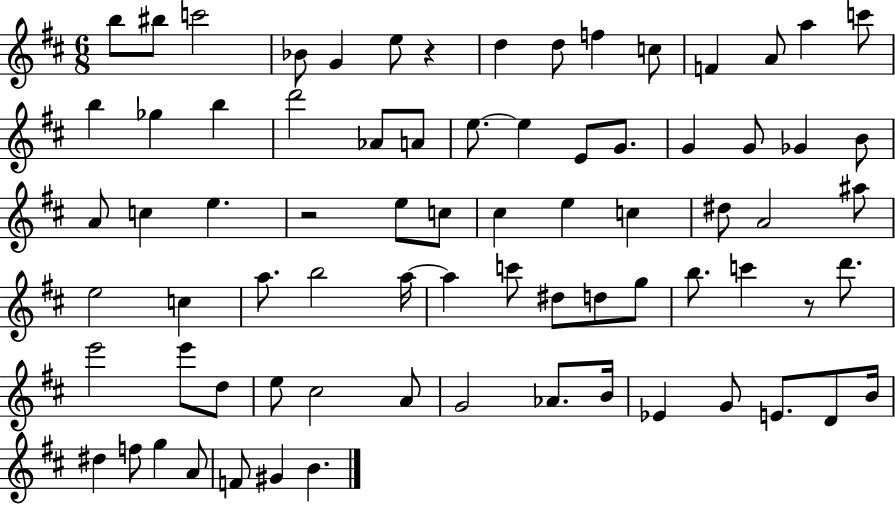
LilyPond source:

{
  \clef treble
  \numericTimeSignature
  \time 6/8
  \key d \major
  b''8 bis''8 c'''2 | bes'8 g'4 e''8 r4 | d''4 d''8 f''4 c''8 | f'4 a'8 a''4 c'''8 | \break b''4 ges''4 b''4 | d'''2 aes'8 a'8 | e''8.~ e''4 e'8 g'8. | g'4 g'8 ges'4 b'8 | \break a'8 c''4 e''4. | r2 e''8 c''8 | cis''4 e''4 c''4 | dis''8 a'2 ais''8 | \break e''2 c''4 | a''8. b''2 a''16~ | a''4 c'''8 dis''8 d''8 g''8 | b''8. c'''4 r8 d'''8. | \break e'''2 e'''8 d''8 | e''8 cis''2 a'8 | g'2 aes'8. b'16 | ees'4 g'8 e'8. d'8 b'16 | \break dis''4 f''8 g''4 a'8 | f'8 gis'4 b'4. | \bar "|."
}